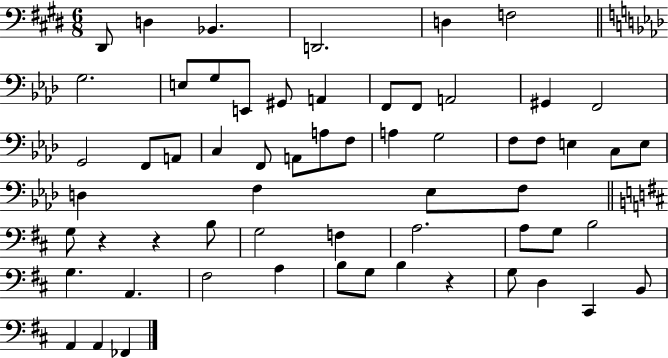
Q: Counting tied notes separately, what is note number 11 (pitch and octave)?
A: G#2